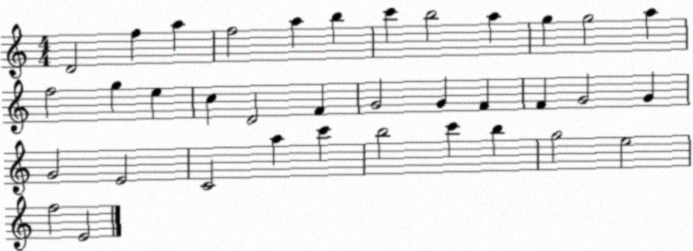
X:1
T:
M:4/4
L:1/8
K:C
D4 f2 a2 | f4 a2 b2 | c'2 b4 a2 | g2 g4 a2 |
f4 g2 e2 | c2 D4 F2 | G4 G2 F2 | F2 G4 G2 |
G4 E4 | C4 a2 c'2 | b4 c'2 b2 | g4 e4 |
f4 E4 |]